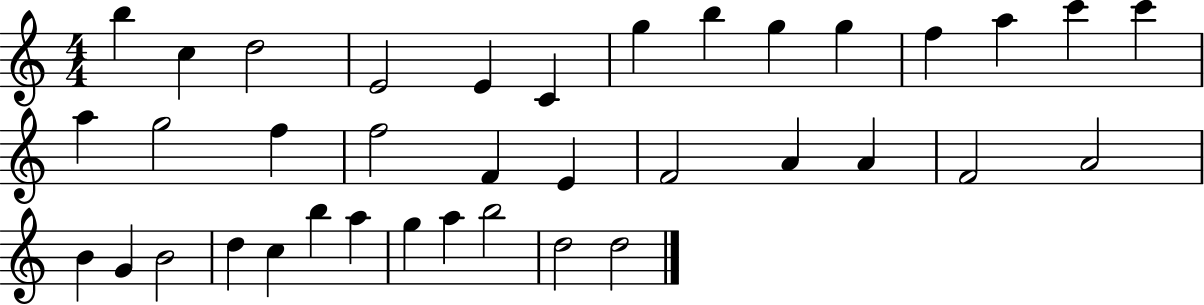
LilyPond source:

{
  \clef treble
  \numericTimeSignature
  \time 4/4
  \key c \major
  b''4 c''4 d''2 | e'2 e'4 c'4 | g''4 b''4 g''4 g''4 | f''4 a''4 c'''4 c'''4 | \break a''4 g''2 f''4 | f''2 f'4 e'4 | f'2 a'4 a'4 | f'2 a'2 | \break b'4 g'4 b'2 | d''4 c''4 b''4 a''4 | g''4 a''4 b''2 | d''2 d''2 | \break \bar "|."
}